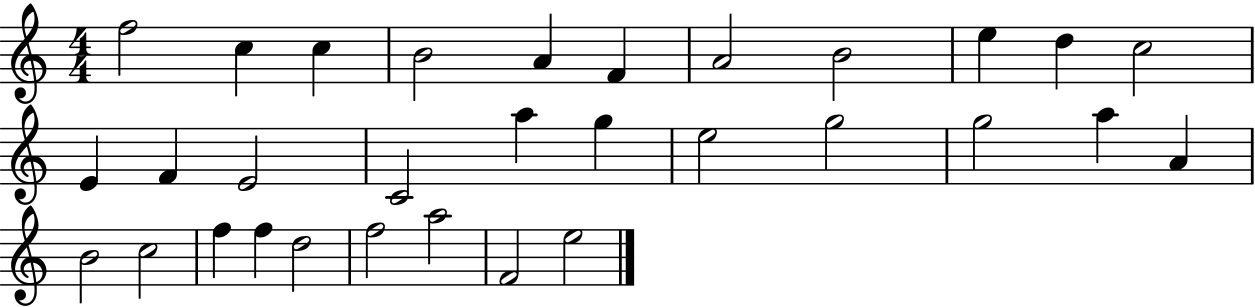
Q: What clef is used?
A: treble